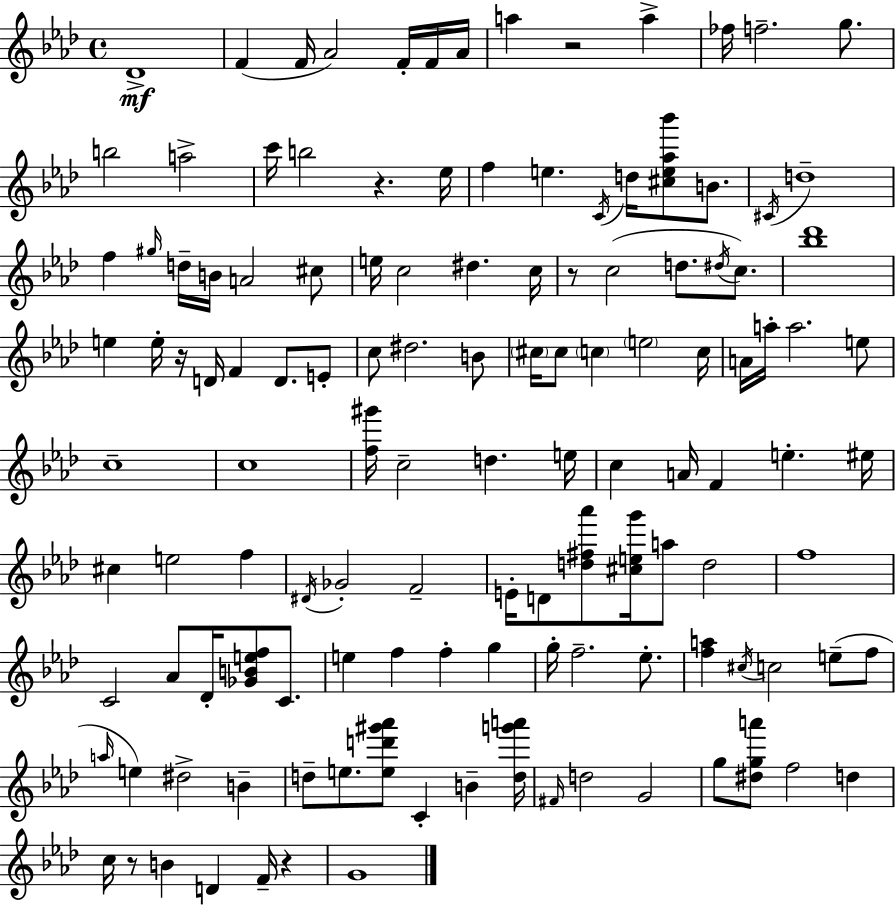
{
  \clef treble
  \time 4/4
  \defaultTimeSignature
  \key aes \major
  des'1->\mf | f'4( f'16 aes'2) f'16-. f'16 aes'16 | a''4 r2 a''4-> | fes''16 f''2.-- g''8. | \break b''2 a''2-> | c'''16 b''2 r4. ees''16 | f''4 e''4. \acciaccatura { c'16 } d''16 <cis'' e'' aes'' bes'''>8 b'8. | \acciaccatura { cis'16 } d''1-- | \break f''4 \grace { gis''16 } d''16-- b'16 a'2 cis''8 | e''16 c''2 dis''4. c''16 | r8 c''2( d''8. \acciaccatura { dis''16 } c''8.) | <bes'' des'''>1 | \break e''4 e''16-. r16 d'16 f'4 d'8. e'8-. | c''8 dis''2. b'8 | \parenthesize cis''16 cis''8 \parenthesize c''4 \parenthesize e''2 c''16 | a'16 a''16-. a''2. e''8 | \break c''1-- | c''1 | <f'' gis'''>16 c''2-- d''4. e''16 | c''4 a'16 f'4 e''4.-. eis''16 | \break cis''4 e''2 f''4 | \acciaccatura { dis'16 } ges'2-. f'2-- | e'16-. d'8 <d'' fis'' aes'''>8 <cis'' e'' g'''>16 a''8 d''2 | f''1 | \break c'2 aes'8 des'16-. <ges' b' e'' f''>8 c'8. | e''4 f''4 f''4-. g''4 | g''16-. f''2.-- ees''8.-. | <f'' a''>4 \acciaccatura { cis''16 } c''2 e''8--( f''8 | \break \grace { a''16 } e''4) dis''2-> b'4-- | d''8-- e''8. <e'' d''' gis''' aes'''>8 c'4-. b'4-- <d'' g''' a'''>16 | \grace { fis'16 } d''2 g'2 | g''8 <dis'' g'' a'''>8 f''2 d''4 | \break c''16 r8 b'4 d'4 f'16-- r4 | g'1 | \bar "|."
}